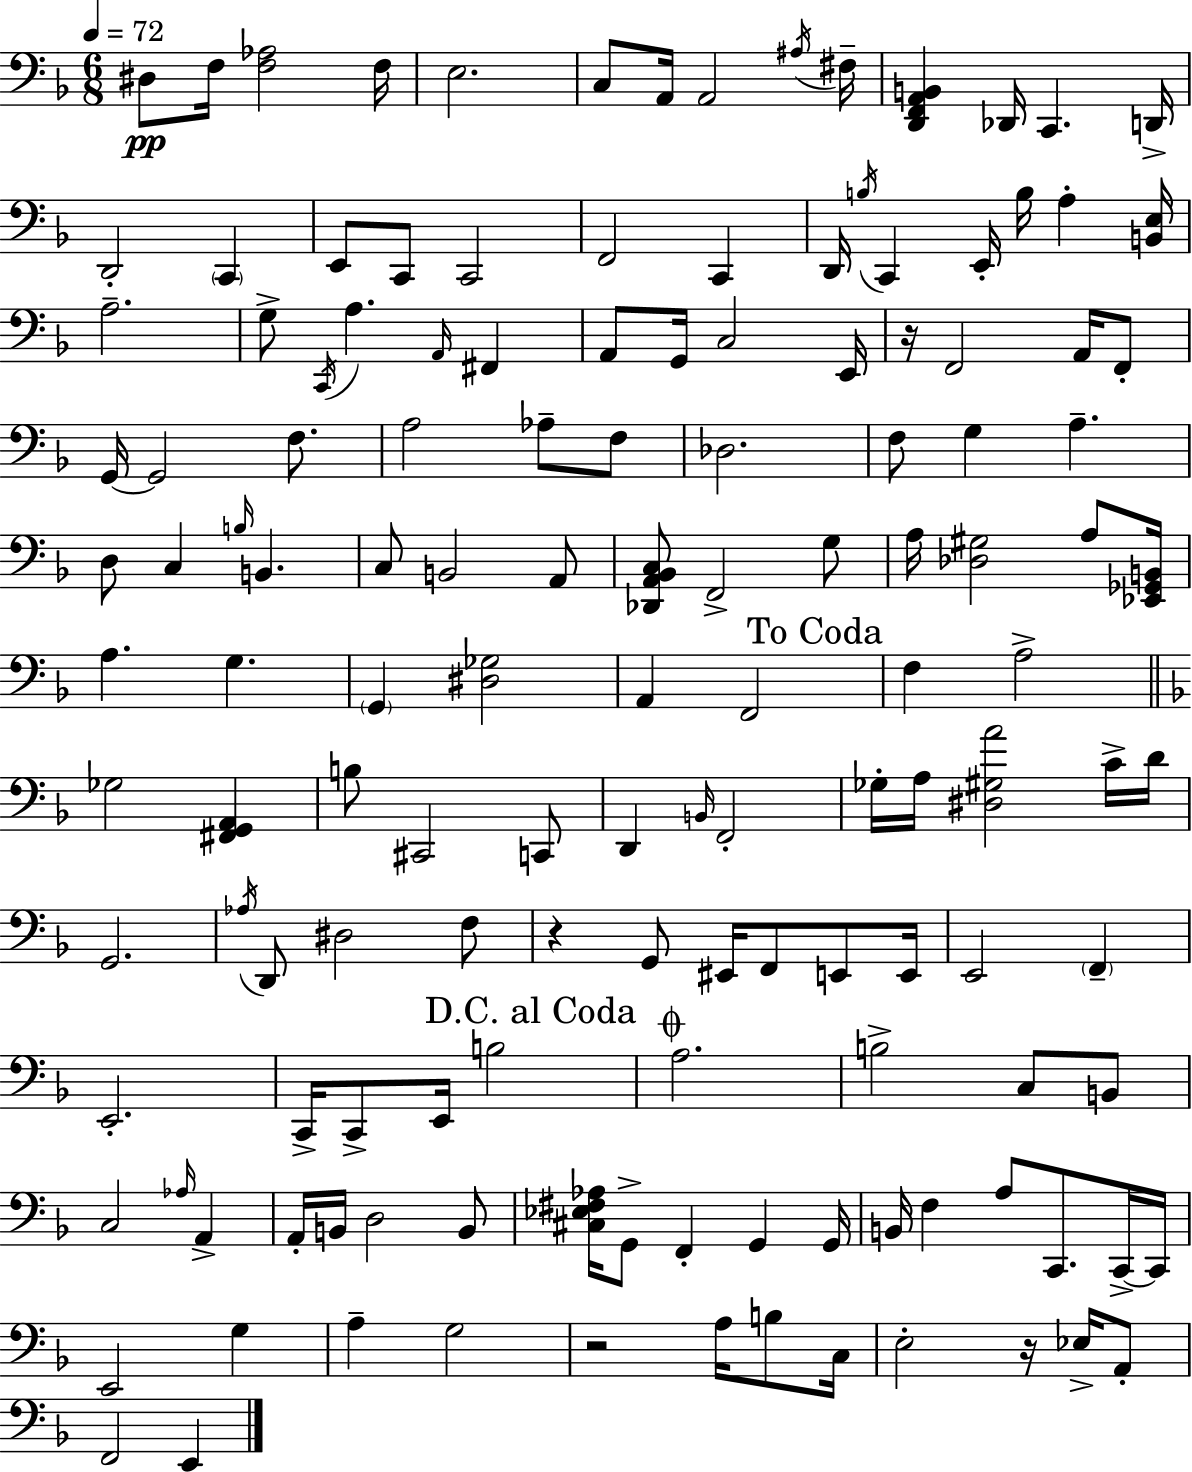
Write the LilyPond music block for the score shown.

{
  \clef bass
  \numericTimeSignature
  \time 6/8
  \key d \minor
  \tempo 4 = 72
  dis8\pp f16 <f aes>2 f16 | e2. | c8 a,16 a,2 \acciaccatura { ais16 } fis16-- | <d, f, a, b,>4 des,16 c,4. d,16-> | \break d,2-. \parenthesize c,4 | e,8 c,8 c,2 | f,2 c,4 | d,16 \acciaccatura { b16 } c,4 e,16-. b16 a4-. <b, e>16 | \break a2.-- | g8-> \acciaccatura { c,16 } a4. \grace { a,16 } fis,4 | a,8 g,16 c2 e,16 | r16 f,2 a,16 f,8-. | \break g,16~ g,2 f8. | a2 aes8-- f8 | des2. | f8 g4 a4.-- | \break d8 c4 \grace { b16 } b,4. | c8 b,2 a,8 | <des, a, bes, c>8 f,2-> g8 | a16 <des gis>2 a8 <ees, ges, b,>16 | \break a4. g4. | \parenthesize g,4 <dis ges>2 | a,4 f,2 | \once \override Score.RehearsalMark.break-visibility = #begin-of-line-invisible \once \override Score.RehearsalMark.self-alignment-X = #RIGHT \mark "To Coda" f4 a2-> | \break \bar "||" \break \key f \major ges2 <fis, g, a,>4 | b8 cis,2 c,8 | d,4 \grace { b,16 } f,2-. | ges16-. a16 <dis gis a'>2 c'16-> d'16 | \break g,2. | \acciaccatura { aes16 } d,8 dis2 f8 | r4 g,8 eis,16 f,8 e,8 e,16 | e,2 \parenthesize f,4-- | \break e,2.-. | c,16-> c,8-> e,16 b2 | \once \override Score.RehearsalMark.break-visibility = #begin-of-line-invisible \once \override Score.RehearsalMark.self-alignment-X = #RIGHT \mark "D.C. al Coda" <>^\markup { \musicglyph "scripts.coda" } a2. | b2-> c8 b,8 | \break c2 \grace { aes16 } a,4-> | a,16-. b,16 d2 b,8 | <cis ees fis aes>16 g,8-> f,4-. g,4 g,16 | b,16 f4 a8 c,8. c,16->~ c,16 | \break e,2 g4 | a4-- g2 | r2 a16 b8 c16 | e2-. r16 ees16-> a,8-. | \break f,2 e,4 | \bar "|."
}